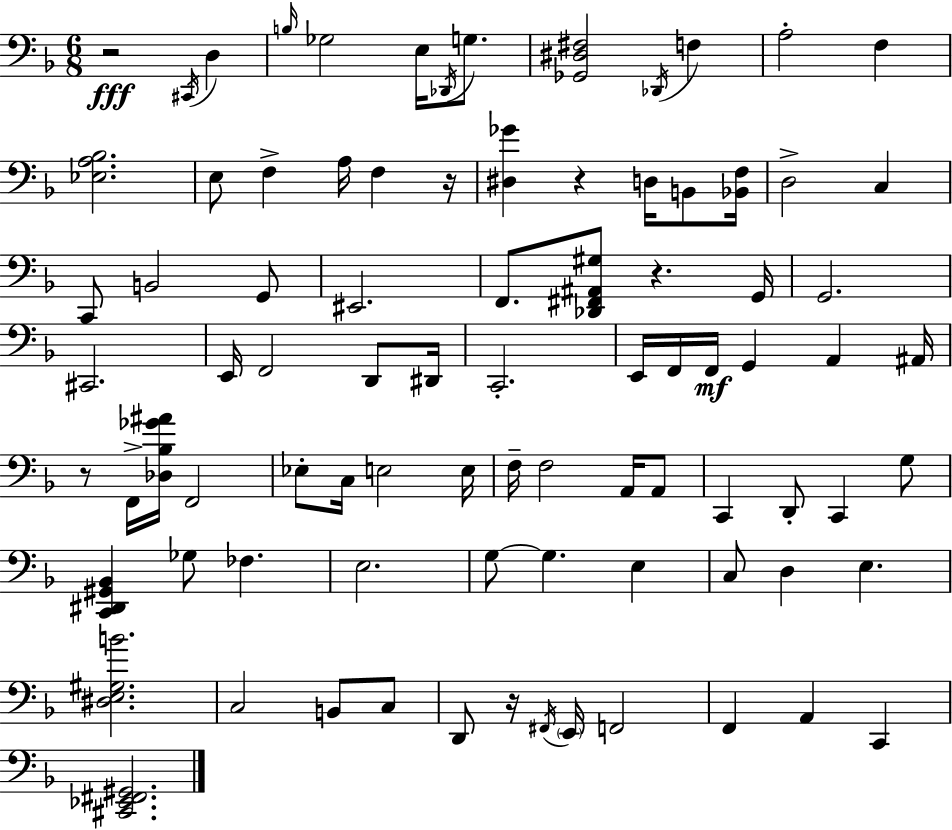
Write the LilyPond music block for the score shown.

{
  \clef bass
  \numericTimeSignature
  \time 6/8
  \key f \major
  r2\fff \acciaccatura { cis,16 } d4 | \grace { b16 } ges2 e16 \acciaccatura { des,16 } g8. | <ges, dis fis>2 \acciaccatura { des,16 } f4 | a2-. f4 | \break <ees a bes>2. | e8 f4-> a16 f4 r16 | <dis ges'>4 r4 d16 b,8 <bes, f>16 | d2-> c4 | \break c,8 b,2 g,8 | eis,2. | f,8. <des, fis, ais, gis>8 r4. g,16 | g,2. | \break cis,2. | e,16 f,2 d,8 dis,16 | c,2.-. | e,16 f,16 f,16\mf g,4 a,4 ais,16 | \break r8 f,16-> <des bes ges' ais'>16 f,2 | ees8-. c16 e2 e16 | f16-- f2 a,16 a,8 | c,4 d,8-. c,4 g8 | \break <c, dis, gis, bes,>4 ges8 fes4. | e2. | g8~ g4. e4 | c8 d4 e4. | \break <dis e gis b'>2. | c2 b,8 c8 | d,8 r16 \acciaccatura { fis,16 } \parenthesize e,16 f,2 | f,4 a,4 c,4 | \break <cis, ees, fis, gis,>2. | \bar "|."
}